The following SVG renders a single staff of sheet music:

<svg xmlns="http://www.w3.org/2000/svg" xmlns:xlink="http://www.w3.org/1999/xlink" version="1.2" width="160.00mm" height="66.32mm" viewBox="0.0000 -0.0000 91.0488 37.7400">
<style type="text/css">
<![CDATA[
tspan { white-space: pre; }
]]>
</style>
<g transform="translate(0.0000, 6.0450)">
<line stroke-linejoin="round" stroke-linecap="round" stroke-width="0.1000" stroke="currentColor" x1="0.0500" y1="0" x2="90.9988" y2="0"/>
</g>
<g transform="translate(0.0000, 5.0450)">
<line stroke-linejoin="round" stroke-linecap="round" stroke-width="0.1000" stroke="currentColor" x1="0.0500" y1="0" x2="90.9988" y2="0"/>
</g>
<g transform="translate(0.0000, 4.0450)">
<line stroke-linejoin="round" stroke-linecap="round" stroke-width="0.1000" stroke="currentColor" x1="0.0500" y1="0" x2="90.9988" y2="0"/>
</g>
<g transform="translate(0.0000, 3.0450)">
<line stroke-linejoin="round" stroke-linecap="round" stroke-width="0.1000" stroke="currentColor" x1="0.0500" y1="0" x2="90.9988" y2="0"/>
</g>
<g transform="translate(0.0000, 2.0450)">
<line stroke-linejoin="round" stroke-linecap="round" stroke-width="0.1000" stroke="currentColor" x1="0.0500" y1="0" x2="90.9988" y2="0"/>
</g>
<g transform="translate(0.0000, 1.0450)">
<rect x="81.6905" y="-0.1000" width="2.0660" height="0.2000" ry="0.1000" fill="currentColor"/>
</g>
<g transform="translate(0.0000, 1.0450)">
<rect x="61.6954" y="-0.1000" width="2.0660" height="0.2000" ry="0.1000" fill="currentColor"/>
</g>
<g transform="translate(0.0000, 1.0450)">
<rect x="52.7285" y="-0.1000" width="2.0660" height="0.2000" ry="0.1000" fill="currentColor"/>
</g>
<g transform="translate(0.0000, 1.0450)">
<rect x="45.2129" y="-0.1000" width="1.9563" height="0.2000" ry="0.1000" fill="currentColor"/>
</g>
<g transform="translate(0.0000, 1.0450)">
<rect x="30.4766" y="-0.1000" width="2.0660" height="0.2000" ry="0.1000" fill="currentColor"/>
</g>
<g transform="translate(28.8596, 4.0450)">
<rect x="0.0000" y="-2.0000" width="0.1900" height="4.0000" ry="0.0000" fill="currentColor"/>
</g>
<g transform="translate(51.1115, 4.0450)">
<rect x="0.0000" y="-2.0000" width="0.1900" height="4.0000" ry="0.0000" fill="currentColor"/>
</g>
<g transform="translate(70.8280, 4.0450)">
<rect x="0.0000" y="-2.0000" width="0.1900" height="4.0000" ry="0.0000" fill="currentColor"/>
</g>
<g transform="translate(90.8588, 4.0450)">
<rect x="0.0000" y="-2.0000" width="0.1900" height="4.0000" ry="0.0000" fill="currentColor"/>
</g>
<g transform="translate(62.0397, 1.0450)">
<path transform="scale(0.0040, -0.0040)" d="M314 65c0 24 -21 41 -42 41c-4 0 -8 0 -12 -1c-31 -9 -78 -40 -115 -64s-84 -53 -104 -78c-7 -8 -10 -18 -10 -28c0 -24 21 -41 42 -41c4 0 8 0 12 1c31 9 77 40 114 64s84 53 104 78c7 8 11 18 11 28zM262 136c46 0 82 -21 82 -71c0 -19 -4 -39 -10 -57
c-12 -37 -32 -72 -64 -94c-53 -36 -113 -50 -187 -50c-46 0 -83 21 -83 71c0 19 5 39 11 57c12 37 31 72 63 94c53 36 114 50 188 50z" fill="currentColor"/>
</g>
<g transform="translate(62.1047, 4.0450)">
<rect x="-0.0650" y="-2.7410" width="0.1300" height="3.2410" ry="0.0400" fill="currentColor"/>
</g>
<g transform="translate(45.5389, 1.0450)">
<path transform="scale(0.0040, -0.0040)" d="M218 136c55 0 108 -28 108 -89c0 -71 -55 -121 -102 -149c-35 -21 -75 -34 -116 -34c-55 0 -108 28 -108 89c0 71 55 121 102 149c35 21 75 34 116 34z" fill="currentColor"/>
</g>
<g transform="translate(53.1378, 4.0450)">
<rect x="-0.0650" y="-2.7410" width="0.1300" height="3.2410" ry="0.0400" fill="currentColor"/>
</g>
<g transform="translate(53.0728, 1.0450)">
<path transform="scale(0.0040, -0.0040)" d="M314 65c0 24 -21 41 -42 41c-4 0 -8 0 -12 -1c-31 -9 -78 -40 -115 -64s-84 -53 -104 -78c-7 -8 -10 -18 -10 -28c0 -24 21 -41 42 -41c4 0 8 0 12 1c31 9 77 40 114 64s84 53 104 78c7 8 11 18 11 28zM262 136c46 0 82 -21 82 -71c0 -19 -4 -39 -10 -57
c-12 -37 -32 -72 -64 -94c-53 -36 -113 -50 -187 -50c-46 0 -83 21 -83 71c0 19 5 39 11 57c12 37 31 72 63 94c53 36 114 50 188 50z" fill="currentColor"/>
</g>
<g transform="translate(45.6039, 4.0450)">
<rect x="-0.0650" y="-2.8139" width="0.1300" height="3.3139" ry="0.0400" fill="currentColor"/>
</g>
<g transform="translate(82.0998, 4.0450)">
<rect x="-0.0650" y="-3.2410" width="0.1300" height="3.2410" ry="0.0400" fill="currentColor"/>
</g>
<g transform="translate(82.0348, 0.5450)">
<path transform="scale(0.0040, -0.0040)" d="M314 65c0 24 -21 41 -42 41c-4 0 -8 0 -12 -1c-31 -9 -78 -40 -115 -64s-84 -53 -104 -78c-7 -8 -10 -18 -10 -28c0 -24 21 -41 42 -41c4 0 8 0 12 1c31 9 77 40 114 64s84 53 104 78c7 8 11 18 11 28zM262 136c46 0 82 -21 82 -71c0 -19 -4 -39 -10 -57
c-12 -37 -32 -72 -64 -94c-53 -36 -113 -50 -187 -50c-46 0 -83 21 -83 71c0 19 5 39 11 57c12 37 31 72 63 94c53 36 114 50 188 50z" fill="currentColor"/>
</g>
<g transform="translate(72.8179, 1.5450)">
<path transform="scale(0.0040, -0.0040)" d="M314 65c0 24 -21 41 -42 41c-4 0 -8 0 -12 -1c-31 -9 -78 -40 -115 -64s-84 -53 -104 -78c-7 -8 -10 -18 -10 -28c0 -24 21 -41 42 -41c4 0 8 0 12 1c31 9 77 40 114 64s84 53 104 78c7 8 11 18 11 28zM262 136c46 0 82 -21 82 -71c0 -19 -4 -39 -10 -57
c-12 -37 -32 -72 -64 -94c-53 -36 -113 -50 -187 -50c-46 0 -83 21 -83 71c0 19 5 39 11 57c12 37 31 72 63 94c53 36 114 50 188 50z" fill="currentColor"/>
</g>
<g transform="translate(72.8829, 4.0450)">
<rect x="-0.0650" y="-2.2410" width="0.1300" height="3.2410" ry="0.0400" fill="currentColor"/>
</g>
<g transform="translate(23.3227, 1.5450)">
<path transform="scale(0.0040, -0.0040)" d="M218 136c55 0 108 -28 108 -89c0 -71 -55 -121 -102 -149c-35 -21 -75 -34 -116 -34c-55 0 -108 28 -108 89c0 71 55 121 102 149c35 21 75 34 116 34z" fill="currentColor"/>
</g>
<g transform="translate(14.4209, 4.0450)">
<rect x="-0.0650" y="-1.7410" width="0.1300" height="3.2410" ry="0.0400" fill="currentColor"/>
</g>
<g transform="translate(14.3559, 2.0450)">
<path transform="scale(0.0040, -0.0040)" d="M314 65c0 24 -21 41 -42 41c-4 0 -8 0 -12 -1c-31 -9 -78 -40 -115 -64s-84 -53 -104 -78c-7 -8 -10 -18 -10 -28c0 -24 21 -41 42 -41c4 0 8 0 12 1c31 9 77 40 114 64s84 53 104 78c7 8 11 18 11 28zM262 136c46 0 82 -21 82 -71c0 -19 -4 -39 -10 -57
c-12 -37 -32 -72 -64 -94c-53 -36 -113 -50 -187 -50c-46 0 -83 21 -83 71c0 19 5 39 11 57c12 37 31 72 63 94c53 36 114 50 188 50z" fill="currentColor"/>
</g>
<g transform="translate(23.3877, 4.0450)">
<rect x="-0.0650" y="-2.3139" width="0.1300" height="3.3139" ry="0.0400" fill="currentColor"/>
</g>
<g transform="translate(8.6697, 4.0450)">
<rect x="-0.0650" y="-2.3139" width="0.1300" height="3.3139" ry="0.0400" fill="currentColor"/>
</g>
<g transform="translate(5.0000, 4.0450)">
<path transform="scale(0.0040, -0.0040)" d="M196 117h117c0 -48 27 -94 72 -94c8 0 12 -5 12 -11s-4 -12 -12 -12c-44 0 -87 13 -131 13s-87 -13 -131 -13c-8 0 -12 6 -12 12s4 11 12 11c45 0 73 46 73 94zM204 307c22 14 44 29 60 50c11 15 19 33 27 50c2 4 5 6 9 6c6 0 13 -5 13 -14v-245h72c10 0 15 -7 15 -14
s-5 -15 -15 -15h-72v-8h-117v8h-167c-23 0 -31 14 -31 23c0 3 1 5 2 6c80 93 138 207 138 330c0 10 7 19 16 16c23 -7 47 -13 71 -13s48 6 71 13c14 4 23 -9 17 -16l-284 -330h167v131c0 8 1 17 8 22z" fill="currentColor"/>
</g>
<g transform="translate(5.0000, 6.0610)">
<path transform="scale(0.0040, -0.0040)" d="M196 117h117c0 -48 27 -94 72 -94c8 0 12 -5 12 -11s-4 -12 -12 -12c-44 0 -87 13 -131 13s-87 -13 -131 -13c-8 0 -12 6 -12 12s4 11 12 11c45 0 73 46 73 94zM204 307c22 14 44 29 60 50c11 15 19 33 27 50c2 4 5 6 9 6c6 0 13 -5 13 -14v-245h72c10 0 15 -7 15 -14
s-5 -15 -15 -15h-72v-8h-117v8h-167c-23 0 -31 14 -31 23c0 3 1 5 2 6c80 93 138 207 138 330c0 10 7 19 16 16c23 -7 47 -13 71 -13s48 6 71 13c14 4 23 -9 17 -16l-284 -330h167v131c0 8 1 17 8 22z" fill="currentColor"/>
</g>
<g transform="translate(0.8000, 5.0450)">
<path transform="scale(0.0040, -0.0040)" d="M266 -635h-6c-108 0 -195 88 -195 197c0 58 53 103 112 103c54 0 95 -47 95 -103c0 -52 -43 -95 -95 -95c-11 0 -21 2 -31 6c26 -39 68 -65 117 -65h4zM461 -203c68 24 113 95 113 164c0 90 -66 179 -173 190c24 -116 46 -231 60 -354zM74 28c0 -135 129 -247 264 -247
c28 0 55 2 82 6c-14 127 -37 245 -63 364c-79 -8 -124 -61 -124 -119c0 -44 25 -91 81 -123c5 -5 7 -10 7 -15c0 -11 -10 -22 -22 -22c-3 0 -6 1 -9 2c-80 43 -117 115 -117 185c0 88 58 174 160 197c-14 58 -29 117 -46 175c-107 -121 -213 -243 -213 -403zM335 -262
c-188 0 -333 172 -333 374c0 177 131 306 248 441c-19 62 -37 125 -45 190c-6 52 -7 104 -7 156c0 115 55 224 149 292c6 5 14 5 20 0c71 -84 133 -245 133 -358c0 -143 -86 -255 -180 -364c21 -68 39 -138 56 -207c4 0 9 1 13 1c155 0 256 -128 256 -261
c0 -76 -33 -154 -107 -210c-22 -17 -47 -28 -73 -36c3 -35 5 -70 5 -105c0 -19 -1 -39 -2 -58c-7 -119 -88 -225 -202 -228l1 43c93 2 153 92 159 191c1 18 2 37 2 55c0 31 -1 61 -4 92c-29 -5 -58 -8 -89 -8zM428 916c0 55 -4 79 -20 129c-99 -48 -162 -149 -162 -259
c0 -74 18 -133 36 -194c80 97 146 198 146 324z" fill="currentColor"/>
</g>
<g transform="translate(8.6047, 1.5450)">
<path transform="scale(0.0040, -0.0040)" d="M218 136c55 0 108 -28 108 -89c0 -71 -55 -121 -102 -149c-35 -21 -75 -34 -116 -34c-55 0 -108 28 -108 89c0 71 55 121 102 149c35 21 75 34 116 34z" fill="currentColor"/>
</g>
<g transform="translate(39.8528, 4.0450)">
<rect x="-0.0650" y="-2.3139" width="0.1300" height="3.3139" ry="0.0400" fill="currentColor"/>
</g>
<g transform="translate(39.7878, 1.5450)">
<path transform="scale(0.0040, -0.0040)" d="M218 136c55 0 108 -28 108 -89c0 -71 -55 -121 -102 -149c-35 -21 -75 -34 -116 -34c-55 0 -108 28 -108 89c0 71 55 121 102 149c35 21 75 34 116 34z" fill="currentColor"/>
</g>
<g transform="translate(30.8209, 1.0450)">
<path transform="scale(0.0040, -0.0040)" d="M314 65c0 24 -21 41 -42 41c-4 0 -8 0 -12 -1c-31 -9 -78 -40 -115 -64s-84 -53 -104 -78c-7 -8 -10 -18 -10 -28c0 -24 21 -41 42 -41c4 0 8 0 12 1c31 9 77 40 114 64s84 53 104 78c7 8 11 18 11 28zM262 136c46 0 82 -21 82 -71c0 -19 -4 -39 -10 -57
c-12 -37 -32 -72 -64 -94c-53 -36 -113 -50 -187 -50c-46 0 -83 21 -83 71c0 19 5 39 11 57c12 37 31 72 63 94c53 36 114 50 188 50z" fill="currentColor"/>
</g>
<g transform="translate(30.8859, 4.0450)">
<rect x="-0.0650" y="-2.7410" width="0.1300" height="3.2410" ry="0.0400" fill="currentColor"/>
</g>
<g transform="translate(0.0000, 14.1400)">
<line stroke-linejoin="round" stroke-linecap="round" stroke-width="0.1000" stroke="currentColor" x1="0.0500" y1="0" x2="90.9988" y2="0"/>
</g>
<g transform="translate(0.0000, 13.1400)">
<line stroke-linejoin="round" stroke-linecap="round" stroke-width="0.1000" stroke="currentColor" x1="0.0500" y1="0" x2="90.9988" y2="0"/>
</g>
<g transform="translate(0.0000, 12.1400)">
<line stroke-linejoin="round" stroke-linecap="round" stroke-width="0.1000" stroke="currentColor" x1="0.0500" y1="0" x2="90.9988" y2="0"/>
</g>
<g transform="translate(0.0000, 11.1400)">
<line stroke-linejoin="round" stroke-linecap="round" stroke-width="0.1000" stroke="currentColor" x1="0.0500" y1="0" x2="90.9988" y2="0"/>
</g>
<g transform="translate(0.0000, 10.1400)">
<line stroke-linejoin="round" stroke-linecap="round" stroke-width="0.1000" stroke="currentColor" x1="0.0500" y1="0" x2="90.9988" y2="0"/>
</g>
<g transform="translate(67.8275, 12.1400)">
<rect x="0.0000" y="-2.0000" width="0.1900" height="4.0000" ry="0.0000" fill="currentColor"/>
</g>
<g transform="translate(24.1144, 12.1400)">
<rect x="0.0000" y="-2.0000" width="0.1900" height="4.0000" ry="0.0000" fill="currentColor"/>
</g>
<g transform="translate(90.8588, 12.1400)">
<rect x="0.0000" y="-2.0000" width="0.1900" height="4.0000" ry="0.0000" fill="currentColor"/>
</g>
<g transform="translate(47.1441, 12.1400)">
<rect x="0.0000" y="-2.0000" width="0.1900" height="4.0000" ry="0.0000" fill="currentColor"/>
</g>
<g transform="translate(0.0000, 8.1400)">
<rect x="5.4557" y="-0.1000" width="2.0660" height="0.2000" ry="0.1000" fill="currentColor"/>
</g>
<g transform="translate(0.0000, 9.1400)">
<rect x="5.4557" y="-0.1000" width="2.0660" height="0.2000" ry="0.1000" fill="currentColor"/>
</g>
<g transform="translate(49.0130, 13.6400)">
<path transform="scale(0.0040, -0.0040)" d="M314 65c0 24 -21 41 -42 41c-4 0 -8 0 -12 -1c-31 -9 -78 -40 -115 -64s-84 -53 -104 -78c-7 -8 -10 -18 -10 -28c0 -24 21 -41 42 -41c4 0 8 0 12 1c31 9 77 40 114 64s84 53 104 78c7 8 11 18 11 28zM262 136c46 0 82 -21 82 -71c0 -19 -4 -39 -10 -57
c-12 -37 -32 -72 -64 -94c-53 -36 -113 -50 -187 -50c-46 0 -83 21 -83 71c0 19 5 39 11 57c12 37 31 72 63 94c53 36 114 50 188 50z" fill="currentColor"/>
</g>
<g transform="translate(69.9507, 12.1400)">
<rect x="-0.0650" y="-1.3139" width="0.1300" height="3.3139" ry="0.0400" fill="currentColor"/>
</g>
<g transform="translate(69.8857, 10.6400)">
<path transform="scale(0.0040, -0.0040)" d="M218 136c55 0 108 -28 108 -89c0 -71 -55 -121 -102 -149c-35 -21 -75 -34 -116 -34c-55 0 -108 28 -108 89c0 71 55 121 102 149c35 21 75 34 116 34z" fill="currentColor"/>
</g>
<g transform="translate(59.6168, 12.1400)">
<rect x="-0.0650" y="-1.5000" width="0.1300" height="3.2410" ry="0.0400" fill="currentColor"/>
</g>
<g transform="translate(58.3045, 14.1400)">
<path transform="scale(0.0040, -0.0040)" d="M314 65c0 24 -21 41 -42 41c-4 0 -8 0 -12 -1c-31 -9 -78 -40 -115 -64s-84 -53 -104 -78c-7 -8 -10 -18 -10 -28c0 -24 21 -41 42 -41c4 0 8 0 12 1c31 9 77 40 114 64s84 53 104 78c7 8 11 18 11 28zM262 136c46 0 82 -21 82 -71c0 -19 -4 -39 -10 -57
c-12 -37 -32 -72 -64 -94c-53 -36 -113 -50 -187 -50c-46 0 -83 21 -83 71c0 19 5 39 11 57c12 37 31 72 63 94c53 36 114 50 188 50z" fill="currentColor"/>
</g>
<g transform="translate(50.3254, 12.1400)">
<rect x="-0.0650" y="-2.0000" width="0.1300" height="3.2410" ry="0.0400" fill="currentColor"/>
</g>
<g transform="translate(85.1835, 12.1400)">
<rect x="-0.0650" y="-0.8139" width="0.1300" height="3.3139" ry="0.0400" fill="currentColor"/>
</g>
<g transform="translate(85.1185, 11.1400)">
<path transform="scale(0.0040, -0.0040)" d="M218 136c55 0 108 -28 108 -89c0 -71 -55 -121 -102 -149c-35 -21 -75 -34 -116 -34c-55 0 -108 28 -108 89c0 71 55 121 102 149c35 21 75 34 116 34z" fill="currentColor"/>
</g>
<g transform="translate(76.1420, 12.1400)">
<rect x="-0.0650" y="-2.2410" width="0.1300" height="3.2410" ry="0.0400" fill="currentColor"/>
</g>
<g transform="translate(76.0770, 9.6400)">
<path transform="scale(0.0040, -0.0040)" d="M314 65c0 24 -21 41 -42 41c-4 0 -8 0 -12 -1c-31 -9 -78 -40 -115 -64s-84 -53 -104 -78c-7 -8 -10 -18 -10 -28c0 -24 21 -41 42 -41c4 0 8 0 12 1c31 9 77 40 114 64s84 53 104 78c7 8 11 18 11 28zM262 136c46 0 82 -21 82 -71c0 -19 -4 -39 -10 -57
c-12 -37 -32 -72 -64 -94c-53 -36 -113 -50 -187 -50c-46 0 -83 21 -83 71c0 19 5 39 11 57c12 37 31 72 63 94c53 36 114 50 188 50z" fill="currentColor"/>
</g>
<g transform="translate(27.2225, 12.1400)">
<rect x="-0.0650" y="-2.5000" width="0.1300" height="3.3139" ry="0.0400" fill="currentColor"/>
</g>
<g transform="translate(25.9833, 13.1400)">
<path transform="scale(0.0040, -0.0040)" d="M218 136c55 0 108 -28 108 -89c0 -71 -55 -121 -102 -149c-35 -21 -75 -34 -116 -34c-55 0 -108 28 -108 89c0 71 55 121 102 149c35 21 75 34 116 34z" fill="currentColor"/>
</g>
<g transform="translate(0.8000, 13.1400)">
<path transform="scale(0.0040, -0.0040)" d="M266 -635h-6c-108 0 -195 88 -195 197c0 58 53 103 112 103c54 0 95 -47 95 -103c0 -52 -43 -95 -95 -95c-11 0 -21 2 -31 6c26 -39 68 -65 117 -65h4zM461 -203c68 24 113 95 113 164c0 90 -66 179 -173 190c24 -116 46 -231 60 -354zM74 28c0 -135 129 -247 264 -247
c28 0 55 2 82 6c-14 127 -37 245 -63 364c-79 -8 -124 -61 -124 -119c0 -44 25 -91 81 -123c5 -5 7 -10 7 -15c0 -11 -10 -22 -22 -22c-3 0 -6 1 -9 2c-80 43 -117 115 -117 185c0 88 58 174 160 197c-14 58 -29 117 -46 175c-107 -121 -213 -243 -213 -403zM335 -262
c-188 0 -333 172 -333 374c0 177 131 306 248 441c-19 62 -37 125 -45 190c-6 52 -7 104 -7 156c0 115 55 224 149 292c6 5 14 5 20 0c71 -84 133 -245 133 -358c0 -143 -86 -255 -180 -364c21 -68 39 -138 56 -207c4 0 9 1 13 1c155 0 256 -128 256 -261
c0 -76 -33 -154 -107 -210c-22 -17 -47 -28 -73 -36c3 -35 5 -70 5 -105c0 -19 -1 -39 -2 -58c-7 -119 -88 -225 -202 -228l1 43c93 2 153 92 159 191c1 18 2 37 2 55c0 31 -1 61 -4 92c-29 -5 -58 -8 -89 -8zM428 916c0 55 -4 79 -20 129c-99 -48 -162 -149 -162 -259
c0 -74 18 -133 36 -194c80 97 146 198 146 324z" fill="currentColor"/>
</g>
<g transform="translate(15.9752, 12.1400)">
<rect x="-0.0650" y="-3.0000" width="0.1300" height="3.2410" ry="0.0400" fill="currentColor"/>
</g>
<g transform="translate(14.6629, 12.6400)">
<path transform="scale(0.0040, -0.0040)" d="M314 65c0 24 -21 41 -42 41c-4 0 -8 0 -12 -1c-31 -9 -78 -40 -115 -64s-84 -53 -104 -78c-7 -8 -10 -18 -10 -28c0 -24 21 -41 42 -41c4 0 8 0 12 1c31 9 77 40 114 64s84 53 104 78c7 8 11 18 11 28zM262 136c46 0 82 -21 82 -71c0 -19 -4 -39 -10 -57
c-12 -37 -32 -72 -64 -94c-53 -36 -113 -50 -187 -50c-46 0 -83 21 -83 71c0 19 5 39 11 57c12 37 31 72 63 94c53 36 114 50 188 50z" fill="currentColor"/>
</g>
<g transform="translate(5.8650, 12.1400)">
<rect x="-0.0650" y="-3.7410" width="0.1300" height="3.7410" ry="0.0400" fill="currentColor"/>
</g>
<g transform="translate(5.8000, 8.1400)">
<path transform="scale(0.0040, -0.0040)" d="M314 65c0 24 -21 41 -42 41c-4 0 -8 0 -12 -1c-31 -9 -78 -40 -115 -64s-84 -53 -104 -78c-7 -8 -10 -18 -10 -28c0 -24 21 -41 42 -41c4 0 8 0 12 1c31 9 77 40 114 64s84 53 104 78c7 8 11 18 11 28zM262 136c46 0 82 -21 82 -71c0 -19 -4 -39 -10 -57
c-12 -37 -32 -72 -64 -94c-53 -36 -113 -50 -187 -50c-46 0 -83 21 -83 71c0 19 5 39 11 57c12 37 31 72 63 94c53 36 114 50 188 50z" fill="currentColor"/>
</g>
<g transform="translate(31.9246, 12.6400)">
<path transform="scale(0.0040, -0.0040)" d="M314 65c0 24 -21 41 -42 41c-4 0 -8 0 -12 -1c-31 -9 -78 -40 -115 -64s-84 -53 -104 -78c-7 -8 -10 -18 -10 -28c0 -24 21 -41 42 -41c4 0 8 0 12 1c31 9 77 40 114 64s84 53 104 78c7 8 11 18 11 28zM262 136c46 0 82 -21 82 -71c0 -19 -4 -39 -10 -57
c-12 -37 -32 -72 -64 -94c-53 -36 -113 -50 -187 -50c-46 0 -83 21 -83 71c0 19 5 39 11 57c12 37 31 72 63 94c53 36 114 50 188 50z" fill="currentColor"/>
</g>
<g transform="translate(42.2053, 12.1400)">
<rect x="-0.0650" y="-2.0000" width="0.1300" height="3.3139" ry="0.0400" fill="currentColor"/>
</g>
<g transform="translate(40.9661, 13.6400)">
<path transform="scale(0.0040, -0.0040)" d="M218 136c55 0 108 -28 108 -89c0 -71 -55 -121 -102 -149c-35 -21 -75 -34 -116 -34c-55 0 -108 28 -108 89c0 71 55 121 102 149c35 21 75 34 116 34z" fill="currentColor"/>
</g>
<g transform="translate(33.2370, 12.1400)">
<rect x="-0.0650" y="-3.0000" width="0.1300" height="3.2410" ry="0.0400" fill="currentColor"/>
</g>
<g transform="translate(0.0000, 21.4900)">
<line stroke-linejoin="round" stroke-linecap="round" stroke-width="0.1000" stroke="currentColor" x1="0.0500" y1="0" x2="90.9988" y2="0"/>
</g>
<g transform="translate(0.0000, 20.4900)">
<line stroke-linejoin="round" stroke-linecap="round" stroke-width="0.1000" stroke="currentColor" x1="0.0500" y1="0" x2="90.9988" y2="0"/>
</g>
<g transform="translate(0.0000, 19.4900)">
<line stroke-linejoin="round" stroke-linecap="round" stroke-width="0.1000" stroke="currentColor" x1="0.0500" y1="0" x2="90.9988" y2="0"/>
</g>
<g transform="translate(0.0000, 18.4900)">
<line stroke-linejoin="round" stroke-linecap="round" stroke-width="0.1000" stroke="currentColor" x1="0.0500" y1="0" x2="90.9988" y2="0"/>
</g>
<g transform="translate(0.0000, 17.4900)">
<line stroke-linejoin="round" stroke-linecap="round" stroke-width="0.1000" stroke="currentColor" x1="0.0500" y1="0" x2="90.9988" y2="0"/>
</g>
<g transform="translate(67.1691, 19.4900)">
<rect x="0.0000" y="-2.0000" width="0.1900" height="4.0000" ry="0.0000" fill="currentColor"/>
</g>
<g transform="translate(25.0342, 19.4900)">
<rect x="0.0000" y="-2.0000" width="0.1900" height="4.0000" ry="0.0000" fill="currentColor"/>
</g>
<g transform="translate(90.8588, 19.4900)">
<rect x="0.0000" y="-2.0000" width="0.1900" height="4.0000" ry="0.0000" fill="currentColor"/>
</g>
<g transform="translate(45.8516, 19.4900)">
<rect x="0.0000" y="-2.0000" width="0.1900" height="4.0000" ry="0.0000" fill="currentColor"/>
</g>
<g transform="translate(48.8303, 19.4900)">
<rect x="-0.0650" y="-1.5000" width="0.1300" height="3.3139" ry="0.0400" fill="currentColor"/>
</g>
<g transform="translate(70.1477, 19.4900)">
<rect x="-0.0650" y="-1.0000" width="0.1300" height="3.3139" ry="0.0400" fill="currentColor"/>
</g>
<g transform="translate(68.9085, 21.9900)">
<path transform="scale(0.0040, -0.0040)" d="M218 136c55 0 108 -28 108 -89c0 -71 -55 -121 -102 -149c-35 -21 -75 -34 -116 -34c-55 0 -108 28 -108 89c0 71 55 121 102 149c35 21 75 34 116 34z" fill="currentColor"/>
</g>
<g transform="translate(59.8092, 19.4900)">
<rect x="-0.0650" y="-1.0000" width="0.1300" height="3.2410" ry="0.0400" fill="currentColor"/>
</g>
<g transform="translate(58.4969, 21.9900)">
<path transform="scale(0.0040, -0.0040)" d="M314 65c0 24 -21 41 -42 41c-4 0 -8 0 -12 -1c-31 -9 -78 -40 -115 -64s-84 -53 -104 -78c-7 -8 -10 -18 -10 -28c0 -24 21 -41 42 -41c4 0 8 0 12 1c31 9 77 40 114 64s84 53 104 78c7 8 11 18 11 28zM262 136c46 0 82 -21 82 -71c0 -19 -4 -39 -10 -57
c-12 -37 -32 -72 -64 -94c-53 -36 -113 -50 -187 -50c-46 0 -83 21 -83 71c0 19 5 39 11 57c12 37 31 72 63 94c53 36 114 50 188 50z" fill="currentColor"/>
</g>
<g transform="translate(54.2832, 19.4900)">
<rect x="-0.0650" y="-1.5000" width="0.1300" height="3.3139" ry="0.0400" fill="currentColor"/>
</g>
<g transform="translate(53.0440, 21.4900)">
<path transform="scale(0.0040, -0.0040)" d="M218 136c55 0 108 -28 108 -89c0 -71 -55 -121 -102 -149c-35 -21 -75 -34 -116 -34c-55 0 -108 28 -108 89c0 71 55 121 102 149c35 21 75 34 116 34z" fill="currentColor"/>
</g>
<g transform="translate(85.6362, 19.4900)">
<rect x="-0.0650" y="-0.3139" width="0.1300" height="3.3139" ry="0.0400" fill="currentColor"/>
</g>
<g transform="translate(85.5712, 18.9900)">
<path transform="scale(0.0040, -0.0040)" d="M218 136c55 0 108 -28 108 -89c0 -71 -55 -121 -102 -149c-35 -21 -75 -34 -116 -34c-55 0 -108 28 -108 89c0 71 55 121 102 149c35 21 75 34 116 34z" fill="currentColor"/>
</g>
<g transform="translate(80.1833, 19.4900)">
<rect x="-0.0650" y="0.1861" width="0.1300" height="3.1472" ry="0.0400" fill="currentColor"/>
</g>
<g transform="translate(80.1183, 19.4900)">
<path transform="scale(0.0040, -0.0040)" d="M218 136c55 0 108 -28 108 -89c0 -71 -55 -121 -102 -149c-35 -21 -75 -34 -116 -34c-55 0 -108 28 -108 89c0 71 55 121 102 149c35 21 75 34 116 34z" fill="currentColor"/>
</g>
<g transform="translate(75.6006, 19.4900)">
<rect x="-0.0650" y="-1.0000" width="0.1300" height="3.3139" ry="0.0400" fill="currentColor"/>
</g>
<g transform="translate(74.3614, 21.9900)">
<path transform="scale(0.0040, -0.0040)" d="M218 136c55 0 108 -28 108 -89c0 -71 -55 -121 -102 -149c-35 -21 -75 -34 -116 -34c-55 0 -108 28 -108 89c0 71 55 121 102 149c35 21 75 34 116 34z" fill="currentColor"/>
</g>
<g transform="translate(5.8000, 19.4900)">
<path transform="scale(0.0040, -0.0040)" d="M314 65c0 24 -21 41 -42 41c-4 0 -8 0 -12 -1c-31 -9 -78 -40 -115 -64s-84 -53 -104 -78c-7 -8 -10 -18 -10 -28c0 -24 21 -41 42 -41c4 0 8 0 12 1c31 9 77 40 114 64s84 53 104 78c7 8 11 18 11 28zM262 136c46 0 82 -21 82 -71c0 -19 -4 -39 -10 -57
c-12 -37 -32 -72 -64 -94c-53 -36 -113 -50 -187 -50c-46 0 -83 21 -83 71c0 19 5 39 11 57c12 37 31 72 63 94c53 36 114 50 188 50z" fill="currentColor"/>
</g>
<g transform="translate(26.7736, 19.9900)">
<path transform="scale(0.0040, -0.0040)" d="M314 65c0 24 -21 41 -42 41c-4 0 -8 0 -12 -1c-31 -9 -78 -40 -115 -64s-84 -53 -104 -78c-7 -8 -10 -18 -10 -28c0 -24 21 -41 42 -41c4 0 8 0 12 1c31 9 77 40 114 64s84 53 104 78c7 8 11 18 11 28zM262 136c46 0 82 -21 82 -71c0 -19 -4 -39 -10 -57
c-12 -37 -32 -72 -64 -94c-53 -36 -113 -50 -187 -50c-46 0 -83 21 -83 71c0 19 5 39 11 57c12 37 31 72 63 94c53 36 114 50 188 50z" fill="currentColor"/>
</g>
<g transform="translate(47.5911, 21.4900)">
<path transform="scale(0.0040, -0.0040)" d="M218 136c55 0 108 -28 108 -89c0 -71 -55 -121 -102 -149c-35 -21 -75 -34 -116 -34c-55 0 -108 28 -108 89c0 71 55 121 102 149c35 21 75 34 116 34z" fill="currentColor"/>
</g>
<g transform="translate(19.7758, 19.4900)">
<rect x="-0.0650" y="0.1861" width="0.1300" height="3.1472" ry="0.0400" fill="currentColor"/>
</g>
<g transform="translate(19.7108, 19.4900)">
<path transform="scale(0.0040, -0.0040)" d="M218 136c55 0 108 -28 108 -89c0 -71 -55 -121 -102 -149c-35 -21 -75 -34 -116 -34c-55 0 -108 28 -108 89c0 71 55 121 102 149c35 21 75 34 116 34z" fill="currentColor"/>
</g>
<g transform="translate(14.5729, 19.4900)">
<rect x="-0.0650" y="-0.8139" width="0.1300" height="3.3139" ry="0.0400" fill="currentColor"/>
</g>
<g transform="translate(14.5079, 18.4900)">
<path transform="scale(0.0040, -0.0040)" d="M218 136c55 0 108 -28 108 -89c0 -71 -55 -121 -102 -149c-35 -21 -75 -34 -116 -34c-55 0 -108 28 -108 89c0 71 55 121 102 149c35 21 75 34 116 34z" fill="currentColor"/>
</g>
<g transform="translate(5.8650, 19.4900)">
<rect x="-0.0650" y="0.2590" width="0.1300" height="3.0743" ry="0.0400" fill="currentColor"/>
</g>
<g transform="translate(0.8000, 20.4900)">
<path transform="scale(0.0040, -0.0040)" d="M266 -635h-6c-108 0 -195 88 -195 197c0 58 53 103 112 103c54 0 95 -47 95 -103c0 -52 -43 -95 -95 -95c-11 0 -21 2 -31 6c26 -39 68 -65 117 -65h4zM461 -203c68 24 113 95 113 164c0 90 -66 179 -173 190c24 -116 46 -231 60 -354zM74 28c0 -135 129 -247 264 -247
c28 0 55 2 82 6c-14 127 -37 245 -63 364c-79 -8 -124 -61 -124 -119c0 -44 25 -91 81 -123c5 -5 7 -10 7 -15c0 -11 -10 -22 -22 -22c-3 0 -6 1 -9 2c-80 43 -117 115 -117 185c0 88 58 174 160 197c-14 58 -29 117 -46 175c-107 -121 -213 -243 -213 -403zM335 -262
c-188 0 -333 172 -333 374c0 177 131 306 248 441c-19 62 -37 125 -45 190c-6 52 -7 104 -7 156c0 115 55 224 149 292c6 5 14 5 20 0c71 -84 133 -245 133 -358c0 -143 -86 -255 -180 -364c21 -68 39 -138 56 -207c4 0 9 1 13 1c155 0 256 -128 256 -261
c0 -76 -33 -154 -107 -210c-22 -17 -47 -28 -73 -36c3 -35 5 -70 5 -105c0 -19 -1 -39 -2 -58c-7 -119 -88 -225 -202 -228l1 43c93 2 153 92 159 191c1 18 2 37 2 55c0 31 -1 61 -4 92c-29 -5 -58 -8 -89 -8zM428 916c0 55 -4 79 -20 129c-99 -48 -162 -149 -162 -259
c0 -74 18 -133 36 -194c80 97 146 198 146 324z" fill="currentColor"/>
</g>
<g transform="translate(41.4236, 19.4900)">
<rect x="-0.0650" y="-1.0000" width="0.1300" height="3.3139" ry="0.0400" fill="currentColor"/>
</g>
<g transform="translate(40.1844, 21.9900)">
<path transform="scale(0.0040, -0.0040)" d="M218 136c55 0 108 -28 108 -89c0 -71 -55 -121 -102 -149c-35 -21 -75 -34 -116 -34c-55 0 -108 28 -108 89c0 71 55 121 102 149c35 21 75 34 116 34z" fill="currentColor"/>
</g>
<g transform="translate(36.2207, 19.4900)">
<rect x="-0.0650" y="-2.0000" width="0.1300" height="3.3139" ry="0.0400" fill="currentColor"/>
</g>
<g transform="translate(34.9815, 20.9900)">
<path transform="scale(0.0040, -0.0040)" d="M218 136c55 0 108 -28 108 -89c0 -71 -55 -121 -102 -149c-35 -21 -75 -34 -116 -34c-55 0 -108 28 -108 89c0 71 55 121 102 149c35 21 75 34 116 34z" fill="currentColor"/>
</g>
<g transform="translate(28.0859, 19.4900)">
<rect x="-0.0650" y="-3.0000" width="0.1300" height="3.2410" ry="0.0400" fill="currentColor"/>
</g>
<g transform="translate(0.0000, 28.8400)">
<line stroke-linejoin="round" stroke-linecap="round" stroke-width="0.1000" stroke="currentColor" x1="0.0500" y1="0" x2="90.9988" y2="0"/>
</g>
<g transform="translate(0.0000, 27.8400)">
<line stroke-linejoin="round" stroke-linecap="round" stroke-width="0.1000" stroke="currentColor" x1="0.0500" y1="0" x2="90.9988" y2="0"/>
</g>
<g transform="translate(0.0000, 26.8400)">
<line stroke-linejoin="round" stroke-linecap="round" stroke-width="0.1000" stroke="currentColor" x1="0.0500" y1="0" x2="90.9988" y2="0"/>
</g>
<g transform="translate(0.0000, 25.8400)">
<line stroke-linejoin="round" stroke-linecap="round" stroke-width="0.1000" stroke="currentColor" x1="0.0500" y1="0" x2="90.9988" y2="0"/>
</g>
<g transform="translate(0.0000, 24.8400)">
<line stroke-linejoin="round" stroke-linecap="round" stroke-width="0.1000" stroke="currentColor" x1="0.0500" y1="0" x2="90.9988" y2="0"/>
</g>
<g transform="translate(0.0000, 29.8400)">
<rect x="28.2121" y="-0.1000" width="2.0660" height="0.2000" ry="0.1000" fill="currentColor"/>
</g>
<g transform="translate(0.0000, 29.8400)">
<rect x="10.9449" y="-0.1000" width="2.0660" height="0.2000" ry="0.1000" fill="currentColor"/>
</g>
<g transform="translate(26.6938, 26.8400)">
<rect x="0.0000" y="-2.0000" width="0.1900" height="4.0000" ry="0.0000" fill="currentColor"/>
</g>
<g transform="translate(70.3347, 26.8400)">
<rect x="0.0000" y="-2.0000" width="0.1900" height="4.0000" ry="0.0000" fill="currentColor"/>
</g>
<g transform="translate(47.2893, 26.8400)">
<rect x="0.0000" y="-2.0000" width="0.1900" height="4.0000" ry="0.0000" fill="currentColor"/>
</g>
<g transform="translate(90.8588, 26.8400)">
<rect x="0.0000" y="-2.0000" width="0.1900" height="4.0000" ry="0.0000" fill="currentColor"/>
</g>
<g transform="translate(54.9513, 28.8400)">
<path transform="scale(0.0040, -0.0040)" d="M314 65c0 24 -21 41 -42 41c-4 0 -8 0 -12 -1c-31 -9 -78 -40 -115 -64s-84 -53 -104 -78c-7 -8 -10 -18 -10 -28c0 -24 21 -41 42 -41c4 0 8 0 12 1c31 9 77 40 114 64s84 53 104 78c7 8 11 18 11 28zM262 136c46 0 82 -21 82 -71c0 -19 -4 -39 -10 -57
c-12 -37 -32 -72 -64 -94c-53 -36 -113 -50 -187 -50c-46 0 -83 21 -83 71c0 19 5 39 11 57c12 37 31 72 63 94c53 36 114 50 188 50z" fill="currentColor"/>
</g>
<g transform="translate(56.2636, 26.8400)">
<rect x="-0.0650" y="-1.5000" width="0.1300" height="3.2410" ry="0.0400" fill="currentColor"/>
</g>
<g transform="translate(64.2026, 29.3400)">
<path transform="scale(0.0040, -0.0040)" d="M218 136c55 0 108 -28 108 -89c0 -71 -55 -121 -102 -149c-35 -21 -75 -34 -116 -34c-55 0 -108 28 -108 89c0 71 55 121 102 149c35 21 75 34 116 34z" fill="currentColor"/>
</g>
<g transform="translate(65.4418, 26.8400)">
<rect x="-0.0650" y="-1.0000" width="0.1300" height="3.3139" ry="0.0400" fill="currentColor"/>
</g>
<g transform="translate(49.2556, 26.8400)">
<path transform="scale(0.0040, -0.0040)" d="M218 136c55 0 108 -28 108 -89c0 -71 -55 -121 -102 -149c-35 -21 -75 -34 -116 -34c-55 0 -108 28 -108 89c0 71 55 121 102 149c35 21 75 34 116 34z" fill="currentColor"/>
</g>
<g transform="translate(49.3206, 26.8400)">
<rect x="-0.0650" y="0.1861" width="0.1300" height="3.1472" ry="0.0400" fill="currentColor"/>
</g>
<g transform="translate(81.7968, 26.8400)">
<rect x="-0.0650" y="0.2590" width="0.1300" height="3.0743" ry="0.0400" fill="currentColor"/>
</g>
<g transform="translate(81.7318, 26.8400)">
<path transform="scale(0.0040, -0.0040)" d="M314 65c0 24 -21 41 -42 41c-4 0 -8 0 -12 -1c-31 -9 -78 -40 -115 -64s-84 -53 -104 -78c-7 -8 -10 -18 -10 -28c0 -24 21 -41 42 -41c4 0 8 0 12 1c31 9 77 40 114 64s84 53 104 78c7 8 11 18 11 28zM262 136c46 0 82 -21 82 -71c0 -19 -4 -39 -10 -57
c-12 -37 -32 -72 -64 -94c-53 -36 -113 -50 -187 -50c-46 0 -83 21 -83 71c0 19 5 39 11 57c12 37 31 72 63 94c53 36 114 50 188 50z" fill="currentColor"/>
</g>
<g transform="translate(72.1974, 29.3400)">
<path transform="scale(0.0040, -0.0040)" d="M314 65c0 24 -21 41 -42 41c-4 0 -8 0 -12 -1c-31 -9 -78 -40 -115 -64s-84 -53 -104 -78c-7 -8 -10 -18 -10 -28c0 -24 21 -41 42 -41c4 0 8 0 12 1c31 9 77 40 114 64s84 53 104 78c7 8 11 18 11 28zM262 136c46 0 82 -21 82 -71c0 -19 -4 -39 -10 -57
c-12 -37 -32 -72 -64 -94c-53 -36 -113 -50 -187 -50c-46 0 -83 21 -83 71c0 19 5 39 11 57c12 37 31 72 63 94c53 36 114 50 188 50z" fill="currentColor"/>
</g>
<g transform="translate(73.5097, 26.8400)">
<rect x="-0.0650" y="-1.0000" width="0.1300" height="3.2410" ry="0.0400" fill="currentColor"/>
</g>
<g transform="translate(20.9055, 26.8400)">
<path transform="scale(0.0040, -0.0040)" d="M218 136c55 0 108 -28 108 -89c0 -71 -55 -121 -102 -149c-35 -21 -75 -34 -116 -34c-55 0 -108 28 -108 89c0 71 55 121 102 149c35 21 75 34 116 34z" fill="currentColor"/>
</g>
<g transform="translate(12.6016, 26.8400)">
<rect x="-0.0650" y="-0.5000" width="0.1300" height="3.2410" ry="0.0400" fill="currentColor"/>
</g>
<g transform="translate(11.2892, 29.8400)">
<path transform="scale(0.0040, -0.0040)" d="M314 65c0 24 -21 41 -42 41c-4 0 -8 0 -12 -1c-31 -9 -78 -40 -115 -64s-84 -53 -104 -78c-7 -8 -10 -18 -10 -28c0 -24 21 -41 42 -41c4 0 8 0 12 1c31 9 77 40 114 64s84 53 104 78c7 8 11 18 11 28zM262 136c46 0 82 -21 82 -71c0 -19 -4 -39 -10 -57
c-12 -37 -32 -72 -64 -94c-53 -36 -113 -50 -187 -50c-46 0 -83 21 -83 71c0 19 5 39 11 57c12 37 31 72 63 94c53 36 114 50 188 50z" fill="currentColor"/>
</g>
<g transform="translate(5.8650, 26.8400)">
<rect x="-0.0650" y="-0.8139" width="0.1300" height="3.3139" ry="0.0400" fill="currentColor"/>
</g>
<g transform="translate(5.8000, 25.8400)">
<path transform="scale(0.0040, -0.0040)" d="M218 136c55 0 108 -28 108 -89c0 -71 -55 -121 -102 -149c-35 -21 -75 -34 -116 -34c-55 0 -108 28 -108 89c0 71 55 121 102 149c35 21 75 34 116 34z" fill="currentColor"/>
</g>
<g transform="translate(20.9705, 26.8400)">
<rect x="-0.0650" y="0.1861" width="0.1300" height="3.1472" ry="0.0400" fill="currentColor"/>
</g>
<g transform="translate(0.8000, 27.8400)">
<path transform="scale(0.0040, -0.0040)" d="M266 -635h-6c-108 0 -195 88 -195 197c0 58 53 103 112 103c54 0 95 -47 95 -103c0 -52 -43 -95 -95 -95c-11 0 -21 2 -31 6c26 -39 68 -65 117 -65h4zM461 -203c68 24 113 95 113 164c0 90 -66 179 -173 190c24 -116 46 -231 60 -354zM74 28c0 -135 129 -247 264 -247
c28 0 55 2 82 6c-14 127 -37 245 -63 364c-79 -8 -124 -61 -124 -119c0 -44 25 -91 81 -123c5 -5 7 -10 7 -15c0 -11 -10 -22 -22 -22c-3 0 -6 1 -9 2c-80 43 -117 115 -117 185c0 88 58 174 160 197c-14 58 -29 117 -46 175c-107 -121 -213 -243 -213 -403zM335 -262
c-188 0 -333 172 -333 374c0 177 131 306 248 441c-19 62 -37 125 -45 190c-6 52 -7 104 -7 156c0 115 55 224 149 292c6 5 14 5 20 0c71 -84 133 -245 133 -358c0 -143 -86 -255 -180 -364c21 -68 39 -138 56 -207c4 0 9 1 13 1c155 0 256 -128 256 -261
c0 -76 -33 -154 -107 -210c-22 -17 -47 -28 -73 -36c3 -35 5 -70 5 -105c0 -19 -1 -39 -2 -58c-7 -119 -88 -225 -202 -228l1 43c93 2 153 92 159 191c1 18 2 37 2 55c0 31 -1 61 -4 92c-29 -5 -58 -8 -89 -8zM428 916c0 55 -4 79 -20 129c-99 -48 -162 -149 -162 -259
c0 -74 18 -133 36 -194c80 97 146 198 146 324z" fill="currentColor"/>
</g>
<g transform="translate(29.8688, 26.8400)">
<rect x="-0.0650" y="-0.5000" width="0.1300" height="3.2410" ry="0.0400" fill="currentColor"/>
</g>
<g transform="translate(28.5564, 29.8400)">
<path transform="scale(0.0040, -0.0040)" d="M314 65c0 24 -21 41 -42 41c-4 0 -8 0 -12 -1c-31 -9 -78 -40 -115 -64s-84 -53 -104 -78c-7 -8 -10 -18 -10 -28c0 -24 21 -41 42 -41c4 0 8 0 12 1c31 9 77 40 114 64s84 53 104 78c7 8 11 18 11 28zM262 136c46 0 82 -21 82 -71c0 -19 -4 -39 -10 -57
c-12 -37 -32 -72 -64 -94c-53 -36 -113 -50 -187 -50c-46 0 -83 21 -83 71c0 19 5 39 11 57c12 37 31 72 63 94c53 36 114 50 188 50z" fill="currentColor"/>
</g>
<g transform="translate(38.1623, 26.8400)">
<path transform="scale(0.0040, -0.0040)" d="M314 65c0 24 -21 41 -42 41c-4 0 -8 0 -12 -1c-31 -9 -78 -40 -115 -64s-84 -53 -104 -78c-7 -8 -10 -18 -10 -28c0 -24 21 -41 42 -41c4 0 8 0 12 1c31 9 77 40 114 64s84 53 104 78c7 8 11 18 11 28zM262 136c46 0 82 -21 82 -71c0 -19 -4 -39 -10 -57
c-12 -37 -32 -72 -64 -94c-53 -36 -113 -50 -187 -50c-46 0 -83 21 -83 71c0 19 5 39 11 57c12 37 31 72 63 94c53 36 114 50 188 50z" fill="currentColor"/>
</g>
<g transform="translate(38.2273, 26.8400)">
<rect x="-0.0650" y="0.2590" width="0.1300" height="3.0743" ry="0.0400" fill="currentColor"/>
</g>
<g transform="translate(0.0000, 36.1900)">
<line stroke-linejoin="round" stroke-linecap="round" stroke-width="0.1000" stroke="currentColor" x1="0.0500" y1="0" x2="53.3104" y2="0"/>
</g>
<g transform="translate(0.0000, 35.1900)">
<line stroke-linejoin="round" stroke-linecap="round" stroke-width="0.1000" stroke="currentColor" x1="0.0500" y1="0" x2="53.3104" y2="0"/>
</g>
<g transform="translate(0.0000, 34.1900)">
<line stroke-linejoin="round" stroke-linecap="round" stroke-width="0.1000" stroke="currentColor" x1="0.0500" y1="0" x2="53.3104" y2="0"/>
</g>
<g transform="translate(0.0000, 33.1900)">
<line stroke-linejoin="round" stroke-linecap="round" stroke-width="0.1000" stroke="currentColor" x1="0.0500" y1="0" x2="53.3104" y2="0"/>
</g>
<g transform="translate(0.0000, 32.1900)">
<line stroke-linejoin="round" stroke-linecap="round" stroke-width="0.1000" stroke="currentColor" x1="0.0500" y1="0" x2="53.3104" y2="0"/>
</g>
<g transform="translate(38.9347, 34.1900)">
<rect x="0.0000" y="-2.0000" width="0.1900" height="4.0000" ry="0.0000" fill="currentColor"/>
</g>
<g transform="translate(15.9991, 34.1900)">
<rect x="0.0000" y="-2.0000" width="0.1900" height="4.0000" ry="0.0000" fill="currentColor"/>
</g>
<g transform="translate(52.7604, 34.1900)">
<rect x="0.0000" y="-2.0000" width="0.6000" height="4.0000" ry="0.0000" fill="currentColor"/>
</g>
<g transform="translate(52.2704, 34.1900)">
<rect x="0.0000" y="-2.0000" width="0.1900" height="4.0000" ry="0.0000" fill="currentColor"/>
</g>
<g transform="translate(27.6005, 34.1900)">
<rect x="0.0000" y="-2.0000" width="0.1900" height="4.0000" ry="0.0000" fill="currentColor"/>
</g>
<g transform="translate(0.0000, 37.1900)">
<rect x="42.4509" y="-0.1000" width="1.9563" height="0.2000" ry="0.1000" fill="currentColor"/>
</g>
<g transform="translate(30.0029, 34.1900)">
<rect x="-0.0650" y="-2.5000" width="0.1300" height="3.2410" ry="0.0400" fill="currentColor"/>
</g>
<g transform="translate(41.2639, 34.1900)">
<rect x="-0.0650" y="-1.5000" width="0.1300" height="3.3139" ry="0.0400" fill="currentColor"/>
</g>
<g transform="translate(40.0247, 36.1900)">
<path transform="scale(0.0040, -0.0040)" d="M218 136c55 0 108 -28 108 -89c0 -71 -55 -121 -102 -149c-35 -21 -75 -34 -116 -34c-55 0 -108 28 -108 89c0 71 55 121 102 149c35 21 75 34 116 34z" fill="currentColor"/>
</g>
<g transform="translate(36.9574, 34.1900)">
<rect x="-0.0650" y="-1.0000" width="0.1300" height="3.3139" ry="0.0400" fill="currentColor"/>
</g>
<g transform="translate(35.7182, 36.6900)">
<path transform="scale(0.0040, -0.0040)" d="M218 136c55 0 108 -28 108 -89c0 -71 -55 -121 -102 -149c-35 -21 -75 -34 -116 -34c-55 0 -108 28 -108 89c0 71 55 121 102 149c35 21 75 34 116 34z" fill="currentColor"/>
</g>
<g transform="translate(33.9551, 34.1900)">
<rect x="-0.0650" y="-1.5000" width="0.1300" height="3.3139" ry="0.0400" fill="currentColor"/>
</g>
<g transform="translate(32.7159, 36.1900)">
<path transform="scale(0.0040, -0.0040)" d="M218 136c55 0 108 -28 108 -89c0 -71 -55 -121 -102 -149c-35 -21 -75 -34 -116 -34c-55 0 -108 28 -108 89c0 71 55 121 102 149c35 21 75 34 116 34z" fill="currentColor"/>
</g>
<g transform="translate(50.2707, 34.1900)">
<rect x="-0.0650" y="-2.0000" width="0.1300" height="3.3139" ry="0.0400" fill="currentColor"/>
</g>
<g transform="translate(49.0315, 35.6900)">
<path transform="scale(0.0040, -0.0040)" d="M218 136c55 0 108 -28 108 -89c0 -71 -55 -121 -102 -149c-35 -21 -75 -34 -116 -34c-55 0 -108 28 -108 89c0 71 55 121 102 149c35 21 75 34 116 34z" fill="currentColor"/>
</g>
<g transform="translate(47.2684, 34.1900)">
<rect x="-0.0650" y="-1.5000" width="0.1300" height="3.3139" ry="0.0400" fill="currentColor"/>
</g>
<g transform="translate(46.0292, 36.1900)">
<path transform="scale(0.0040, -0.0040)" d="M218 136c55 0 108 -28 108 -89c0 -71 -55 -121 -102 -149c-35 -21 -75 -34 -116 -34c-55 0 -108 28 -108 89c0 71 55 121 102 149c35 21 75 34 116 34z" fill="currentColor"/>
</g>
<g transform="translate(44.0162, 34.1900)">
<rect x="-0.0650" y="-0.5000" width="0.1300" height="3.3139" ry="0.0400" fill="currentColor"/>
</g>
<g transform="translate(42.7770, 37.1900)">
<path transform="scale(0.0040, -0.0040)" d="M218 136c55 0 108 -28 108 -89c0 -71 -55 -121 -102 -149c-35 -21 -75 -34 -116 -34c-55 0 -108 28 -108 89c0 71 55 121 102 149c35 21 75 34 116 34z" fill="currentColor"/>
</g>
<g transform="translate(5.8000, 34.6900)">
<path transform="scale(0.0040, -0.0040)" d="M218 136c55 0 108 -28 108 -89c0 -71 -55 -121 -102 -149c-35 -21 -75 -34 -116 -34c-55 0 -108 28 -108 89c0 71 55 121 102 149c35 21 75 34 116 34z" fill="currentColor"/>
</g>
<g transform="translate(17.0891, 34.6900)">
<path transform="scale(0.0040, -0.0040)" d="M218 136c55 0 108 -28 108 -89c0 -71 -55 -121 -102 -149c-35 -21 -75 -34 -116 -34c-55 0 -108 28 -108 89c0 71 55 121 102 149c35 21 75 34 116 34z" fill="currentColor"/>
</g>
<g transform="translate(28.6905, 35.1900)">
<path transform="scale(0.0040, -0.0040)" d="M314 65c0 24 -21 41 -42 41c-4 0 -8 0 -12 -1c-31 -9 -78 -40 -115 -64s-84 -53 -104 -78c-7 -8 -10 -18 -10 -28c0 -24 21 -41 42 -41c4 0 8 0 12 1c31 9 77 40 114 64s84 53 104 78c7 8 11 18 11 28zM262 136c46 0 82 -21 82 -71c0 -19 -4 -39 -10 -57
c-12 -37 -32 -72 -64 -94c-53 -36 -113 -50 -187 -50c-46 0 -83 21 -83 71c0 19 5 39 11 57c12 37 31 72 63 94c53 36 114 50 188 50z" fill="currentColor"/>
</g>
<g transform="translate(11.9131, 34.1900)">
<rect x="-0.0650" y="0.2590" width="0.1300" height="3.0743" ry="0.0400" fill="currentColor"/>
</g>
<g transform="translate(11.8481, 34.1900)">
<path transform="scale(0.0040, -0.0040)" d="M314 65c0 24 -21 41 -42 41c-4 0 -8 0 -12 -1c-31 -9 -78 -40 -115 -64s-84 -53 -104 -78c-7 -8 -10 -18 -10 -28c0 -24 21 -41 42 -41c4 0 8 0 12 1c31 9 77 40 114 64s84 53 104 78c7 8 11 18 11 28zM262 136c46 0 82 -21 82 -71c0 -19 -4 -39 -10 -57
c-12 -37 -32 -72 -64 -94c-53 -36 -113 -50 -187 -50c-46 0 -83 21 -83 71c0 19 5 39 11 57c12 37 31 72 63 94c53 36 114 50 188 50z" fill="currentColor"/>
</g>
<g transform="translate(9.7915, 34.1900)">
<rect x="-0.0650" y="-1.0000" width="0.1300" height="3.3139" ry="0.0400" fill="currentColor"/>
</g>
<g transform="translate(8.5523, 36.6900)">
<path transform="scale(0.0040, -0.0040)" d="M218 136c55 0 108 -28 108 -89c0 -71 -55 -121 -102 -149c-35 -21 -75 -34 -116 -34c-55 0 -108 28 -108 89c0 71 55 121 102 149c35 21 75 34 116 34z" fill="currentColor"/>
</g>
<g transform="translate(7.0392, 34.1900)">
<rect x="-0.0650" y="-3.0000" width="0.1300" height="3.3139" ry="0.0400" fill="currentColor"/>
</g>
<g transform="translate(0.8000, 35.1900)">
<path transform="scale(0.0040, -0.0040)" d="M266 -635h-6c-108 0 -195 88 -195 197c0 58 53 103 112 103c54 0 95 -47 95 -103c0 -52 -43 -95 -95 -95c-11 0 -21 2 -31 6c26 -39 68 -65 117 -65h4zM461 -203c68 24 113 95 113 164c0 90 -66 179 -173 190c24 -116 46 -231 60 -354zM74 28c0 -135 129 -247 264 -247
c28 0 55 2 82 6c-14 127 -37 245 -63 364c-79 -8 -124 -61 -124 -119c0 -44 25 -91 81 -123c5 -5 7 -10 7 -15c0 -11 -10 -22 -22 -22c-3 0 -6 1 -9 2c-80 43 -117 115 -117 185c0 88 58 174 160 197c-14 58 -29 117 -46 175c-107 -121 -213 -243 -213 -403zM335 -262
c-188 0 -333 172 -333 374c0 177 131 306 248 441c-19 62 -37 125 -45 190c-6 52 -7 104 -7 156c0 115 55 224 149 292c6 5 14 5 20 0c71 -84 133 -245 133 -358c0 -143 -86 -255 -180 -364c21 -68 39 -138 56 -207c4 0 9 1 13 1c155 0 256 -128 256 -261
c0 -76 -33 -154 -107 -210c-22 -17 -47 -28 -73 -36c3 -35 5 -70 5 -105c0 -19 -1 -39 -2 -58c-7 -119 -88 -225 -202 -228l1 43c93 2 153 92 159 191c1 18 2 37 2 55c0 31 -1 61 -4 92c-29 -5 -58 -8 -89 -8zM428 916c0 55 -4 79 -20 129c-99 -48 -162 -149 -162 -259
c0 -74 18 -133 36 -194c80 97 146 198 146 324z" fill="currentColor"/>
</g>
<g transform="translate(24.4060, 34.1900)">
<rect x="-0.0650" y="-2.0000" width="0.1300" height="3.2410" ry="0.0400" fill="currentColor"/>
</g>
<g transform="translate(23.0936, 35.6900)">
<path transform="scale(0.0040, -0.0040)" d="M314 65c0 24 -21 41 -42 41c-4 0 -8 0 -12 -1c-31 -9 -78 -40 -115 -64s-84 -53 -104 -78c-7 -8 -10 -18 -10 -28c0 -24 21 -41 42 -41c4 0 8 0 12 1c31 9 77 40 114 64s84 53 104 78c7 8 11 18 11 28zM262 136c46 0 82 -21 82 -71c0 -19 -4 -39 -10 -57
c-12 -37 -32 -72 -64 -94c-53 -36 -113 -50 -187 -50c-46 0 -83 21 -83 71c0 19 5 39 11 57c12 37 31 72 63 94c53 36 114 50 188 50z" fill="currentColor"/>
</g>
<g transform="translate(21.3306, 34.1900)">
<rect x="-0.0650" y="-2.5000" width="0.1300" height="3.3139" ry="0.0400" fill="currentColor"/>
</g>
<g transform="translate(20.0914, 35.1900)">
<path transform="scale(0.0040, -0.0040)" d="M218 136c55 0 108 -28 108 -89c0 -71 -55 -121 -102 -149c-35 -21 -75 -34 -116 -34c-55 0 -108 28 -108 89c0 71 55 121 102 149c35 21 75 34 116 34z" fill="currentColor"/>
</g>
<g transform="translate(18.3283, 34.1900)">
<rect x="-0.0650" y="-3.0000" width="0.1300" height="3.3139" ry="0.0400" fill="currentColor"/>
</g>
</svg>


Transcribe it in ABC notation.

X:1
T:
M:4/4
L:1/8
K:C
g2 f4 g2 | a4 g2 a2 | a4 a4 | g4 b4 |
c'4 A4 | G2 A4 F2 | F4 E4 | e2 g4 d2 |
B4 d2 B2 | A4 F2 D2 | E2 E2 D4 | D2 D2 B2 c2 |
d2 C4 B2 | C4 B4 | B2 E4 D2 | D4 B4 |
A2 D2 B4 | A2 G2 F4 | G4 E2 D2 | E2 C2 E2 F2 |]